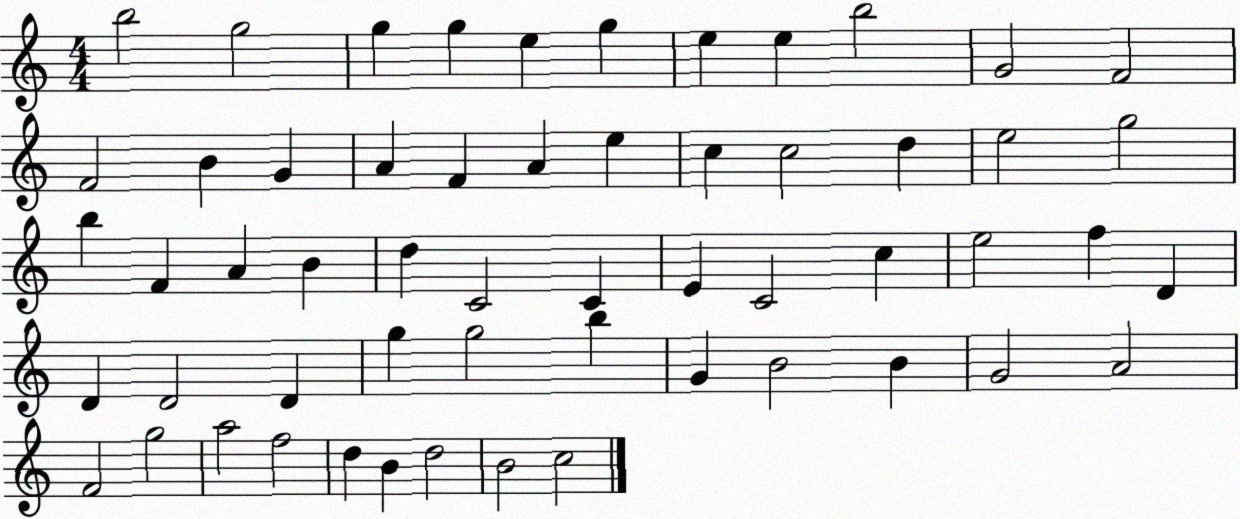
X:1
T:
M:4/4
L:1/8
K:C
b4 g4 | g2 g2 e2 g2 | e2 e2 b4 | G4 F4 |
F4 B2 G2 | A2 F2 A2 e2 | c2 c4 d2 | e4 g4 |
b2 F2 A2 B2 | d2 C4 C2 | E2 C4 c2 | e4 f2 D2 |
D2 D4 D2 | g2 g4 b2 | G2 B4 B2 | G4 A4 |
F4 g4 | a4 f4 | d2 B2 d4 | B4 c4 |]